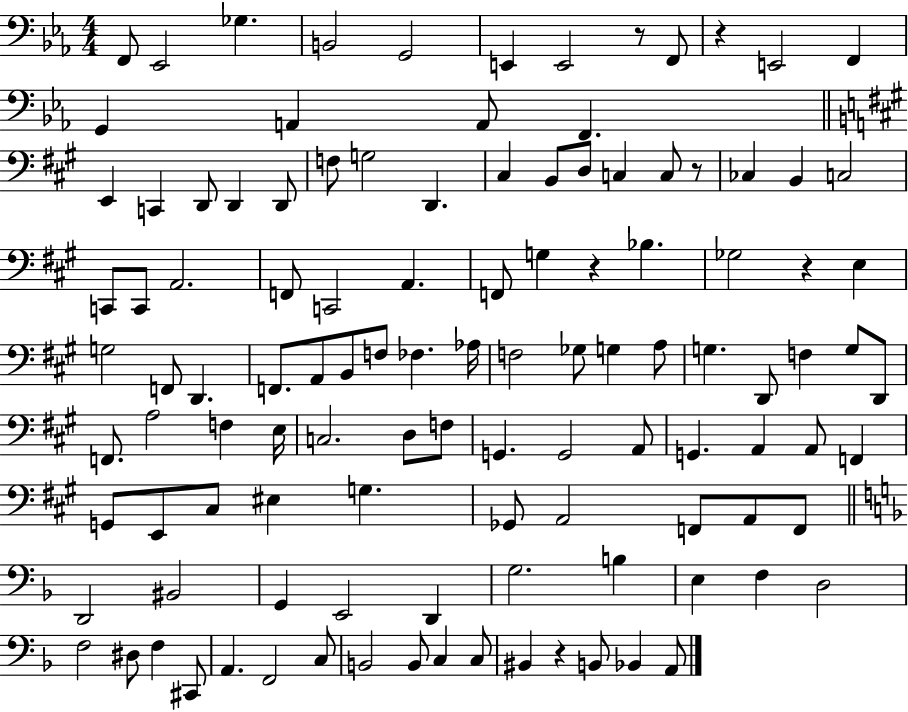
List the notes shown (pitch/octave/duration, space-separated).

F2/e Eb2/h Gb3/q. B2/h G2/h E2/q E2/h R/e F2/e R/q E2/h F2/q G2/q A2/q A2/e F2/q. E2/q C2/q D2/e D2/q D2/e F3/e G3/h D2/q. C#3/q B2/e D3/e C3/q C3/e R/e Cb3/q B2/q C3/h C2/e C2/e A2/h. F2/e C2/h A2/q. F2/e G3/q R/q Bb3/q. Gb3/h R/q E3/q G3/h F2/e D2/q. F2/e. A2/e B2/e F3/e Fb3/q. Ab3/s F3/h Gb3/e G3/q A3/e G3/q. D2/e F3/q G3/e D2/e F2/e. A3/h F3/q E3/s C3/h. D3/e F3/e G2/q. G2/h A2/e G2/q. A2/q A2/e F2/q G2/e E2/e C#3/e E#3/q G3/q. Gb2/e A2/h F2/e A2/e F2/e D2/h B#2/h G2/q E2/h D2/q G3/h. B3/q E3/q F3/q D3/h F3/h D#3/e F3/q C#2/e A2/q. F2/h C3/e B2/h B2/e C3/q C3/e B#2/q R/q B2/e Bb2/q A2/e